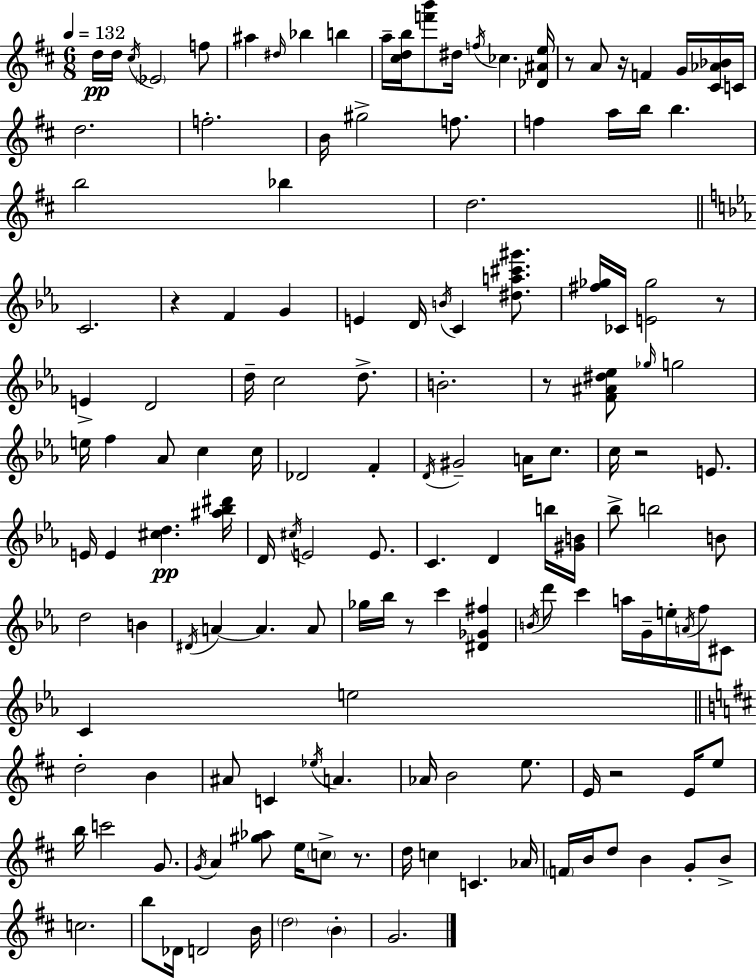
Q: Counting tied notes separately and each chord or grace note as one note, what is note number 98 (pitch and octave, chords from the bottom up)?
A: A4